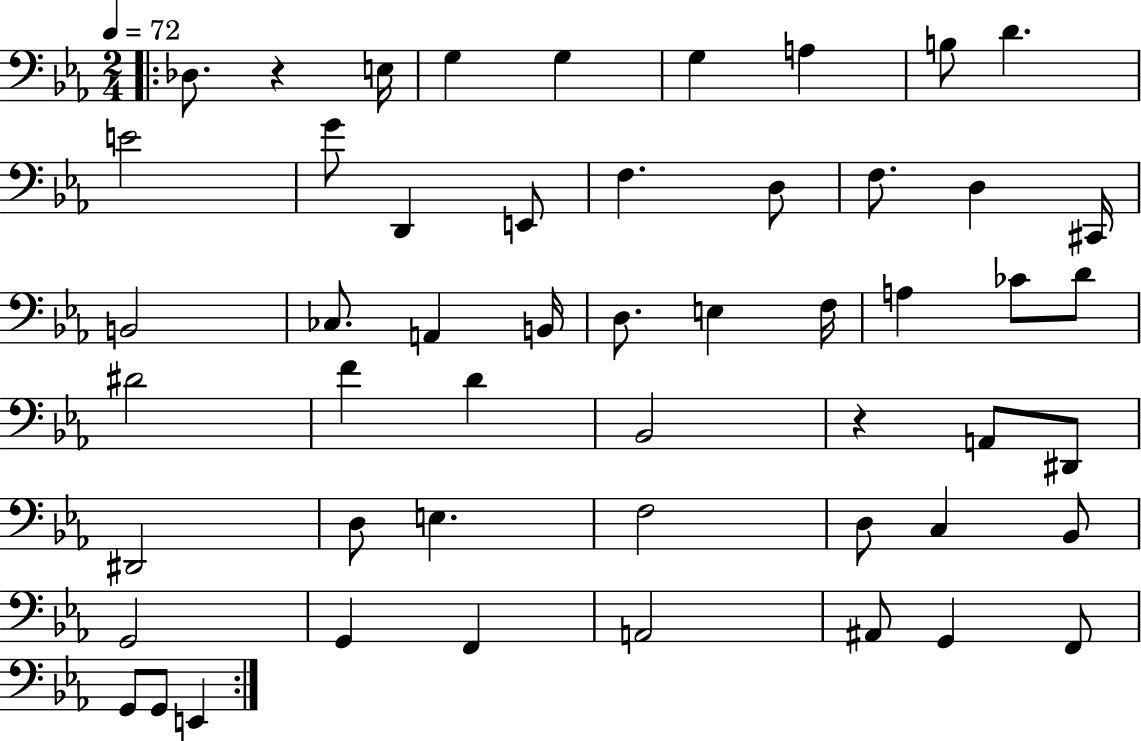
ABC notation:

X:1
T:
M:2/4
L:1/8
Q:1/4=72
K:Eb clef=bass
|: _D,3/2 z2 =E,/2 | G,2 G,2 | G,2 =A,2 | =B, D3 |
=E4 | G D,,2 =E,, | F,3 D, | F,3/2 D,2 ^C,,/2 |
=B,,4 | _C,3/2 =A,,2 =B,,/2 | D,3/2 =E,2 F,/2 | =A,2 _C D |
^D4 | F2 D2 | B,,4 | z2 =A,, ^D,, |
^D,,4 | D, =E,3 | F,4 | D, C,2 B,, |
G,,4 | G,,2 F,,2 | =A,,4 | ^A,, G,,2 F,, |
G,, G,, =E,,2 :|